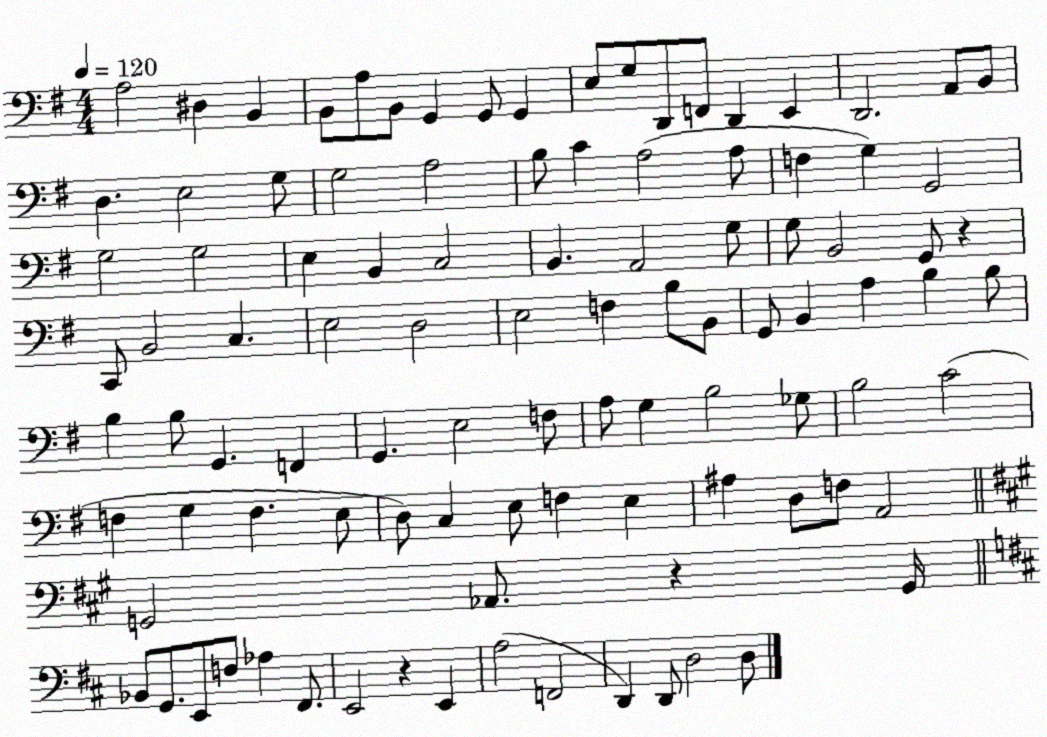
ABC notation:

X:1
T:
M:4/4
L:1/8
Q:1/4=120
K:G clef=bass
A,4 ^D,2 B,,2 | B,, A, B,, G,,2 G,, G,,2 | E, G, D,, =F,, D,,2 E,,2 | D,,6 A,, B,, |
D,3 E,4 G, | G,4 A,4 | B, C2 (A,4 A, | =F,2 G,2) G,,4 |
G,4 G,4 | E,2 B,,2 C,4 | B,,3 A,,4 G, | G, B,,4 G,, z2 |
C,, B,,4 C,3 | E,4 D,4 | E,4 =F,2 B, B,, | G,, B,,2 A,2 B,2 B, |
B,2 B, G,,3 =F,,2 | G,,3 E,4 =F, | A, G,2 B,4 _G, | B,4 (C4 |
=F,2 G,2 =F,3 E, | D,) C,2 E, =F,2 E,2 | ^A,2 D, =F, =A,,4 ||
K:A clef=bass
=G,,4 _A,,3/2 z2 =G,,/2 ||
K:Bm clef=bass
_B,, G,,3/2 E,, =F, _A,2 ^F,,3/2 | E,,4 z2 E,,2 | (A,4 =F,,4 | D,,2) D,, D,4 D, |]